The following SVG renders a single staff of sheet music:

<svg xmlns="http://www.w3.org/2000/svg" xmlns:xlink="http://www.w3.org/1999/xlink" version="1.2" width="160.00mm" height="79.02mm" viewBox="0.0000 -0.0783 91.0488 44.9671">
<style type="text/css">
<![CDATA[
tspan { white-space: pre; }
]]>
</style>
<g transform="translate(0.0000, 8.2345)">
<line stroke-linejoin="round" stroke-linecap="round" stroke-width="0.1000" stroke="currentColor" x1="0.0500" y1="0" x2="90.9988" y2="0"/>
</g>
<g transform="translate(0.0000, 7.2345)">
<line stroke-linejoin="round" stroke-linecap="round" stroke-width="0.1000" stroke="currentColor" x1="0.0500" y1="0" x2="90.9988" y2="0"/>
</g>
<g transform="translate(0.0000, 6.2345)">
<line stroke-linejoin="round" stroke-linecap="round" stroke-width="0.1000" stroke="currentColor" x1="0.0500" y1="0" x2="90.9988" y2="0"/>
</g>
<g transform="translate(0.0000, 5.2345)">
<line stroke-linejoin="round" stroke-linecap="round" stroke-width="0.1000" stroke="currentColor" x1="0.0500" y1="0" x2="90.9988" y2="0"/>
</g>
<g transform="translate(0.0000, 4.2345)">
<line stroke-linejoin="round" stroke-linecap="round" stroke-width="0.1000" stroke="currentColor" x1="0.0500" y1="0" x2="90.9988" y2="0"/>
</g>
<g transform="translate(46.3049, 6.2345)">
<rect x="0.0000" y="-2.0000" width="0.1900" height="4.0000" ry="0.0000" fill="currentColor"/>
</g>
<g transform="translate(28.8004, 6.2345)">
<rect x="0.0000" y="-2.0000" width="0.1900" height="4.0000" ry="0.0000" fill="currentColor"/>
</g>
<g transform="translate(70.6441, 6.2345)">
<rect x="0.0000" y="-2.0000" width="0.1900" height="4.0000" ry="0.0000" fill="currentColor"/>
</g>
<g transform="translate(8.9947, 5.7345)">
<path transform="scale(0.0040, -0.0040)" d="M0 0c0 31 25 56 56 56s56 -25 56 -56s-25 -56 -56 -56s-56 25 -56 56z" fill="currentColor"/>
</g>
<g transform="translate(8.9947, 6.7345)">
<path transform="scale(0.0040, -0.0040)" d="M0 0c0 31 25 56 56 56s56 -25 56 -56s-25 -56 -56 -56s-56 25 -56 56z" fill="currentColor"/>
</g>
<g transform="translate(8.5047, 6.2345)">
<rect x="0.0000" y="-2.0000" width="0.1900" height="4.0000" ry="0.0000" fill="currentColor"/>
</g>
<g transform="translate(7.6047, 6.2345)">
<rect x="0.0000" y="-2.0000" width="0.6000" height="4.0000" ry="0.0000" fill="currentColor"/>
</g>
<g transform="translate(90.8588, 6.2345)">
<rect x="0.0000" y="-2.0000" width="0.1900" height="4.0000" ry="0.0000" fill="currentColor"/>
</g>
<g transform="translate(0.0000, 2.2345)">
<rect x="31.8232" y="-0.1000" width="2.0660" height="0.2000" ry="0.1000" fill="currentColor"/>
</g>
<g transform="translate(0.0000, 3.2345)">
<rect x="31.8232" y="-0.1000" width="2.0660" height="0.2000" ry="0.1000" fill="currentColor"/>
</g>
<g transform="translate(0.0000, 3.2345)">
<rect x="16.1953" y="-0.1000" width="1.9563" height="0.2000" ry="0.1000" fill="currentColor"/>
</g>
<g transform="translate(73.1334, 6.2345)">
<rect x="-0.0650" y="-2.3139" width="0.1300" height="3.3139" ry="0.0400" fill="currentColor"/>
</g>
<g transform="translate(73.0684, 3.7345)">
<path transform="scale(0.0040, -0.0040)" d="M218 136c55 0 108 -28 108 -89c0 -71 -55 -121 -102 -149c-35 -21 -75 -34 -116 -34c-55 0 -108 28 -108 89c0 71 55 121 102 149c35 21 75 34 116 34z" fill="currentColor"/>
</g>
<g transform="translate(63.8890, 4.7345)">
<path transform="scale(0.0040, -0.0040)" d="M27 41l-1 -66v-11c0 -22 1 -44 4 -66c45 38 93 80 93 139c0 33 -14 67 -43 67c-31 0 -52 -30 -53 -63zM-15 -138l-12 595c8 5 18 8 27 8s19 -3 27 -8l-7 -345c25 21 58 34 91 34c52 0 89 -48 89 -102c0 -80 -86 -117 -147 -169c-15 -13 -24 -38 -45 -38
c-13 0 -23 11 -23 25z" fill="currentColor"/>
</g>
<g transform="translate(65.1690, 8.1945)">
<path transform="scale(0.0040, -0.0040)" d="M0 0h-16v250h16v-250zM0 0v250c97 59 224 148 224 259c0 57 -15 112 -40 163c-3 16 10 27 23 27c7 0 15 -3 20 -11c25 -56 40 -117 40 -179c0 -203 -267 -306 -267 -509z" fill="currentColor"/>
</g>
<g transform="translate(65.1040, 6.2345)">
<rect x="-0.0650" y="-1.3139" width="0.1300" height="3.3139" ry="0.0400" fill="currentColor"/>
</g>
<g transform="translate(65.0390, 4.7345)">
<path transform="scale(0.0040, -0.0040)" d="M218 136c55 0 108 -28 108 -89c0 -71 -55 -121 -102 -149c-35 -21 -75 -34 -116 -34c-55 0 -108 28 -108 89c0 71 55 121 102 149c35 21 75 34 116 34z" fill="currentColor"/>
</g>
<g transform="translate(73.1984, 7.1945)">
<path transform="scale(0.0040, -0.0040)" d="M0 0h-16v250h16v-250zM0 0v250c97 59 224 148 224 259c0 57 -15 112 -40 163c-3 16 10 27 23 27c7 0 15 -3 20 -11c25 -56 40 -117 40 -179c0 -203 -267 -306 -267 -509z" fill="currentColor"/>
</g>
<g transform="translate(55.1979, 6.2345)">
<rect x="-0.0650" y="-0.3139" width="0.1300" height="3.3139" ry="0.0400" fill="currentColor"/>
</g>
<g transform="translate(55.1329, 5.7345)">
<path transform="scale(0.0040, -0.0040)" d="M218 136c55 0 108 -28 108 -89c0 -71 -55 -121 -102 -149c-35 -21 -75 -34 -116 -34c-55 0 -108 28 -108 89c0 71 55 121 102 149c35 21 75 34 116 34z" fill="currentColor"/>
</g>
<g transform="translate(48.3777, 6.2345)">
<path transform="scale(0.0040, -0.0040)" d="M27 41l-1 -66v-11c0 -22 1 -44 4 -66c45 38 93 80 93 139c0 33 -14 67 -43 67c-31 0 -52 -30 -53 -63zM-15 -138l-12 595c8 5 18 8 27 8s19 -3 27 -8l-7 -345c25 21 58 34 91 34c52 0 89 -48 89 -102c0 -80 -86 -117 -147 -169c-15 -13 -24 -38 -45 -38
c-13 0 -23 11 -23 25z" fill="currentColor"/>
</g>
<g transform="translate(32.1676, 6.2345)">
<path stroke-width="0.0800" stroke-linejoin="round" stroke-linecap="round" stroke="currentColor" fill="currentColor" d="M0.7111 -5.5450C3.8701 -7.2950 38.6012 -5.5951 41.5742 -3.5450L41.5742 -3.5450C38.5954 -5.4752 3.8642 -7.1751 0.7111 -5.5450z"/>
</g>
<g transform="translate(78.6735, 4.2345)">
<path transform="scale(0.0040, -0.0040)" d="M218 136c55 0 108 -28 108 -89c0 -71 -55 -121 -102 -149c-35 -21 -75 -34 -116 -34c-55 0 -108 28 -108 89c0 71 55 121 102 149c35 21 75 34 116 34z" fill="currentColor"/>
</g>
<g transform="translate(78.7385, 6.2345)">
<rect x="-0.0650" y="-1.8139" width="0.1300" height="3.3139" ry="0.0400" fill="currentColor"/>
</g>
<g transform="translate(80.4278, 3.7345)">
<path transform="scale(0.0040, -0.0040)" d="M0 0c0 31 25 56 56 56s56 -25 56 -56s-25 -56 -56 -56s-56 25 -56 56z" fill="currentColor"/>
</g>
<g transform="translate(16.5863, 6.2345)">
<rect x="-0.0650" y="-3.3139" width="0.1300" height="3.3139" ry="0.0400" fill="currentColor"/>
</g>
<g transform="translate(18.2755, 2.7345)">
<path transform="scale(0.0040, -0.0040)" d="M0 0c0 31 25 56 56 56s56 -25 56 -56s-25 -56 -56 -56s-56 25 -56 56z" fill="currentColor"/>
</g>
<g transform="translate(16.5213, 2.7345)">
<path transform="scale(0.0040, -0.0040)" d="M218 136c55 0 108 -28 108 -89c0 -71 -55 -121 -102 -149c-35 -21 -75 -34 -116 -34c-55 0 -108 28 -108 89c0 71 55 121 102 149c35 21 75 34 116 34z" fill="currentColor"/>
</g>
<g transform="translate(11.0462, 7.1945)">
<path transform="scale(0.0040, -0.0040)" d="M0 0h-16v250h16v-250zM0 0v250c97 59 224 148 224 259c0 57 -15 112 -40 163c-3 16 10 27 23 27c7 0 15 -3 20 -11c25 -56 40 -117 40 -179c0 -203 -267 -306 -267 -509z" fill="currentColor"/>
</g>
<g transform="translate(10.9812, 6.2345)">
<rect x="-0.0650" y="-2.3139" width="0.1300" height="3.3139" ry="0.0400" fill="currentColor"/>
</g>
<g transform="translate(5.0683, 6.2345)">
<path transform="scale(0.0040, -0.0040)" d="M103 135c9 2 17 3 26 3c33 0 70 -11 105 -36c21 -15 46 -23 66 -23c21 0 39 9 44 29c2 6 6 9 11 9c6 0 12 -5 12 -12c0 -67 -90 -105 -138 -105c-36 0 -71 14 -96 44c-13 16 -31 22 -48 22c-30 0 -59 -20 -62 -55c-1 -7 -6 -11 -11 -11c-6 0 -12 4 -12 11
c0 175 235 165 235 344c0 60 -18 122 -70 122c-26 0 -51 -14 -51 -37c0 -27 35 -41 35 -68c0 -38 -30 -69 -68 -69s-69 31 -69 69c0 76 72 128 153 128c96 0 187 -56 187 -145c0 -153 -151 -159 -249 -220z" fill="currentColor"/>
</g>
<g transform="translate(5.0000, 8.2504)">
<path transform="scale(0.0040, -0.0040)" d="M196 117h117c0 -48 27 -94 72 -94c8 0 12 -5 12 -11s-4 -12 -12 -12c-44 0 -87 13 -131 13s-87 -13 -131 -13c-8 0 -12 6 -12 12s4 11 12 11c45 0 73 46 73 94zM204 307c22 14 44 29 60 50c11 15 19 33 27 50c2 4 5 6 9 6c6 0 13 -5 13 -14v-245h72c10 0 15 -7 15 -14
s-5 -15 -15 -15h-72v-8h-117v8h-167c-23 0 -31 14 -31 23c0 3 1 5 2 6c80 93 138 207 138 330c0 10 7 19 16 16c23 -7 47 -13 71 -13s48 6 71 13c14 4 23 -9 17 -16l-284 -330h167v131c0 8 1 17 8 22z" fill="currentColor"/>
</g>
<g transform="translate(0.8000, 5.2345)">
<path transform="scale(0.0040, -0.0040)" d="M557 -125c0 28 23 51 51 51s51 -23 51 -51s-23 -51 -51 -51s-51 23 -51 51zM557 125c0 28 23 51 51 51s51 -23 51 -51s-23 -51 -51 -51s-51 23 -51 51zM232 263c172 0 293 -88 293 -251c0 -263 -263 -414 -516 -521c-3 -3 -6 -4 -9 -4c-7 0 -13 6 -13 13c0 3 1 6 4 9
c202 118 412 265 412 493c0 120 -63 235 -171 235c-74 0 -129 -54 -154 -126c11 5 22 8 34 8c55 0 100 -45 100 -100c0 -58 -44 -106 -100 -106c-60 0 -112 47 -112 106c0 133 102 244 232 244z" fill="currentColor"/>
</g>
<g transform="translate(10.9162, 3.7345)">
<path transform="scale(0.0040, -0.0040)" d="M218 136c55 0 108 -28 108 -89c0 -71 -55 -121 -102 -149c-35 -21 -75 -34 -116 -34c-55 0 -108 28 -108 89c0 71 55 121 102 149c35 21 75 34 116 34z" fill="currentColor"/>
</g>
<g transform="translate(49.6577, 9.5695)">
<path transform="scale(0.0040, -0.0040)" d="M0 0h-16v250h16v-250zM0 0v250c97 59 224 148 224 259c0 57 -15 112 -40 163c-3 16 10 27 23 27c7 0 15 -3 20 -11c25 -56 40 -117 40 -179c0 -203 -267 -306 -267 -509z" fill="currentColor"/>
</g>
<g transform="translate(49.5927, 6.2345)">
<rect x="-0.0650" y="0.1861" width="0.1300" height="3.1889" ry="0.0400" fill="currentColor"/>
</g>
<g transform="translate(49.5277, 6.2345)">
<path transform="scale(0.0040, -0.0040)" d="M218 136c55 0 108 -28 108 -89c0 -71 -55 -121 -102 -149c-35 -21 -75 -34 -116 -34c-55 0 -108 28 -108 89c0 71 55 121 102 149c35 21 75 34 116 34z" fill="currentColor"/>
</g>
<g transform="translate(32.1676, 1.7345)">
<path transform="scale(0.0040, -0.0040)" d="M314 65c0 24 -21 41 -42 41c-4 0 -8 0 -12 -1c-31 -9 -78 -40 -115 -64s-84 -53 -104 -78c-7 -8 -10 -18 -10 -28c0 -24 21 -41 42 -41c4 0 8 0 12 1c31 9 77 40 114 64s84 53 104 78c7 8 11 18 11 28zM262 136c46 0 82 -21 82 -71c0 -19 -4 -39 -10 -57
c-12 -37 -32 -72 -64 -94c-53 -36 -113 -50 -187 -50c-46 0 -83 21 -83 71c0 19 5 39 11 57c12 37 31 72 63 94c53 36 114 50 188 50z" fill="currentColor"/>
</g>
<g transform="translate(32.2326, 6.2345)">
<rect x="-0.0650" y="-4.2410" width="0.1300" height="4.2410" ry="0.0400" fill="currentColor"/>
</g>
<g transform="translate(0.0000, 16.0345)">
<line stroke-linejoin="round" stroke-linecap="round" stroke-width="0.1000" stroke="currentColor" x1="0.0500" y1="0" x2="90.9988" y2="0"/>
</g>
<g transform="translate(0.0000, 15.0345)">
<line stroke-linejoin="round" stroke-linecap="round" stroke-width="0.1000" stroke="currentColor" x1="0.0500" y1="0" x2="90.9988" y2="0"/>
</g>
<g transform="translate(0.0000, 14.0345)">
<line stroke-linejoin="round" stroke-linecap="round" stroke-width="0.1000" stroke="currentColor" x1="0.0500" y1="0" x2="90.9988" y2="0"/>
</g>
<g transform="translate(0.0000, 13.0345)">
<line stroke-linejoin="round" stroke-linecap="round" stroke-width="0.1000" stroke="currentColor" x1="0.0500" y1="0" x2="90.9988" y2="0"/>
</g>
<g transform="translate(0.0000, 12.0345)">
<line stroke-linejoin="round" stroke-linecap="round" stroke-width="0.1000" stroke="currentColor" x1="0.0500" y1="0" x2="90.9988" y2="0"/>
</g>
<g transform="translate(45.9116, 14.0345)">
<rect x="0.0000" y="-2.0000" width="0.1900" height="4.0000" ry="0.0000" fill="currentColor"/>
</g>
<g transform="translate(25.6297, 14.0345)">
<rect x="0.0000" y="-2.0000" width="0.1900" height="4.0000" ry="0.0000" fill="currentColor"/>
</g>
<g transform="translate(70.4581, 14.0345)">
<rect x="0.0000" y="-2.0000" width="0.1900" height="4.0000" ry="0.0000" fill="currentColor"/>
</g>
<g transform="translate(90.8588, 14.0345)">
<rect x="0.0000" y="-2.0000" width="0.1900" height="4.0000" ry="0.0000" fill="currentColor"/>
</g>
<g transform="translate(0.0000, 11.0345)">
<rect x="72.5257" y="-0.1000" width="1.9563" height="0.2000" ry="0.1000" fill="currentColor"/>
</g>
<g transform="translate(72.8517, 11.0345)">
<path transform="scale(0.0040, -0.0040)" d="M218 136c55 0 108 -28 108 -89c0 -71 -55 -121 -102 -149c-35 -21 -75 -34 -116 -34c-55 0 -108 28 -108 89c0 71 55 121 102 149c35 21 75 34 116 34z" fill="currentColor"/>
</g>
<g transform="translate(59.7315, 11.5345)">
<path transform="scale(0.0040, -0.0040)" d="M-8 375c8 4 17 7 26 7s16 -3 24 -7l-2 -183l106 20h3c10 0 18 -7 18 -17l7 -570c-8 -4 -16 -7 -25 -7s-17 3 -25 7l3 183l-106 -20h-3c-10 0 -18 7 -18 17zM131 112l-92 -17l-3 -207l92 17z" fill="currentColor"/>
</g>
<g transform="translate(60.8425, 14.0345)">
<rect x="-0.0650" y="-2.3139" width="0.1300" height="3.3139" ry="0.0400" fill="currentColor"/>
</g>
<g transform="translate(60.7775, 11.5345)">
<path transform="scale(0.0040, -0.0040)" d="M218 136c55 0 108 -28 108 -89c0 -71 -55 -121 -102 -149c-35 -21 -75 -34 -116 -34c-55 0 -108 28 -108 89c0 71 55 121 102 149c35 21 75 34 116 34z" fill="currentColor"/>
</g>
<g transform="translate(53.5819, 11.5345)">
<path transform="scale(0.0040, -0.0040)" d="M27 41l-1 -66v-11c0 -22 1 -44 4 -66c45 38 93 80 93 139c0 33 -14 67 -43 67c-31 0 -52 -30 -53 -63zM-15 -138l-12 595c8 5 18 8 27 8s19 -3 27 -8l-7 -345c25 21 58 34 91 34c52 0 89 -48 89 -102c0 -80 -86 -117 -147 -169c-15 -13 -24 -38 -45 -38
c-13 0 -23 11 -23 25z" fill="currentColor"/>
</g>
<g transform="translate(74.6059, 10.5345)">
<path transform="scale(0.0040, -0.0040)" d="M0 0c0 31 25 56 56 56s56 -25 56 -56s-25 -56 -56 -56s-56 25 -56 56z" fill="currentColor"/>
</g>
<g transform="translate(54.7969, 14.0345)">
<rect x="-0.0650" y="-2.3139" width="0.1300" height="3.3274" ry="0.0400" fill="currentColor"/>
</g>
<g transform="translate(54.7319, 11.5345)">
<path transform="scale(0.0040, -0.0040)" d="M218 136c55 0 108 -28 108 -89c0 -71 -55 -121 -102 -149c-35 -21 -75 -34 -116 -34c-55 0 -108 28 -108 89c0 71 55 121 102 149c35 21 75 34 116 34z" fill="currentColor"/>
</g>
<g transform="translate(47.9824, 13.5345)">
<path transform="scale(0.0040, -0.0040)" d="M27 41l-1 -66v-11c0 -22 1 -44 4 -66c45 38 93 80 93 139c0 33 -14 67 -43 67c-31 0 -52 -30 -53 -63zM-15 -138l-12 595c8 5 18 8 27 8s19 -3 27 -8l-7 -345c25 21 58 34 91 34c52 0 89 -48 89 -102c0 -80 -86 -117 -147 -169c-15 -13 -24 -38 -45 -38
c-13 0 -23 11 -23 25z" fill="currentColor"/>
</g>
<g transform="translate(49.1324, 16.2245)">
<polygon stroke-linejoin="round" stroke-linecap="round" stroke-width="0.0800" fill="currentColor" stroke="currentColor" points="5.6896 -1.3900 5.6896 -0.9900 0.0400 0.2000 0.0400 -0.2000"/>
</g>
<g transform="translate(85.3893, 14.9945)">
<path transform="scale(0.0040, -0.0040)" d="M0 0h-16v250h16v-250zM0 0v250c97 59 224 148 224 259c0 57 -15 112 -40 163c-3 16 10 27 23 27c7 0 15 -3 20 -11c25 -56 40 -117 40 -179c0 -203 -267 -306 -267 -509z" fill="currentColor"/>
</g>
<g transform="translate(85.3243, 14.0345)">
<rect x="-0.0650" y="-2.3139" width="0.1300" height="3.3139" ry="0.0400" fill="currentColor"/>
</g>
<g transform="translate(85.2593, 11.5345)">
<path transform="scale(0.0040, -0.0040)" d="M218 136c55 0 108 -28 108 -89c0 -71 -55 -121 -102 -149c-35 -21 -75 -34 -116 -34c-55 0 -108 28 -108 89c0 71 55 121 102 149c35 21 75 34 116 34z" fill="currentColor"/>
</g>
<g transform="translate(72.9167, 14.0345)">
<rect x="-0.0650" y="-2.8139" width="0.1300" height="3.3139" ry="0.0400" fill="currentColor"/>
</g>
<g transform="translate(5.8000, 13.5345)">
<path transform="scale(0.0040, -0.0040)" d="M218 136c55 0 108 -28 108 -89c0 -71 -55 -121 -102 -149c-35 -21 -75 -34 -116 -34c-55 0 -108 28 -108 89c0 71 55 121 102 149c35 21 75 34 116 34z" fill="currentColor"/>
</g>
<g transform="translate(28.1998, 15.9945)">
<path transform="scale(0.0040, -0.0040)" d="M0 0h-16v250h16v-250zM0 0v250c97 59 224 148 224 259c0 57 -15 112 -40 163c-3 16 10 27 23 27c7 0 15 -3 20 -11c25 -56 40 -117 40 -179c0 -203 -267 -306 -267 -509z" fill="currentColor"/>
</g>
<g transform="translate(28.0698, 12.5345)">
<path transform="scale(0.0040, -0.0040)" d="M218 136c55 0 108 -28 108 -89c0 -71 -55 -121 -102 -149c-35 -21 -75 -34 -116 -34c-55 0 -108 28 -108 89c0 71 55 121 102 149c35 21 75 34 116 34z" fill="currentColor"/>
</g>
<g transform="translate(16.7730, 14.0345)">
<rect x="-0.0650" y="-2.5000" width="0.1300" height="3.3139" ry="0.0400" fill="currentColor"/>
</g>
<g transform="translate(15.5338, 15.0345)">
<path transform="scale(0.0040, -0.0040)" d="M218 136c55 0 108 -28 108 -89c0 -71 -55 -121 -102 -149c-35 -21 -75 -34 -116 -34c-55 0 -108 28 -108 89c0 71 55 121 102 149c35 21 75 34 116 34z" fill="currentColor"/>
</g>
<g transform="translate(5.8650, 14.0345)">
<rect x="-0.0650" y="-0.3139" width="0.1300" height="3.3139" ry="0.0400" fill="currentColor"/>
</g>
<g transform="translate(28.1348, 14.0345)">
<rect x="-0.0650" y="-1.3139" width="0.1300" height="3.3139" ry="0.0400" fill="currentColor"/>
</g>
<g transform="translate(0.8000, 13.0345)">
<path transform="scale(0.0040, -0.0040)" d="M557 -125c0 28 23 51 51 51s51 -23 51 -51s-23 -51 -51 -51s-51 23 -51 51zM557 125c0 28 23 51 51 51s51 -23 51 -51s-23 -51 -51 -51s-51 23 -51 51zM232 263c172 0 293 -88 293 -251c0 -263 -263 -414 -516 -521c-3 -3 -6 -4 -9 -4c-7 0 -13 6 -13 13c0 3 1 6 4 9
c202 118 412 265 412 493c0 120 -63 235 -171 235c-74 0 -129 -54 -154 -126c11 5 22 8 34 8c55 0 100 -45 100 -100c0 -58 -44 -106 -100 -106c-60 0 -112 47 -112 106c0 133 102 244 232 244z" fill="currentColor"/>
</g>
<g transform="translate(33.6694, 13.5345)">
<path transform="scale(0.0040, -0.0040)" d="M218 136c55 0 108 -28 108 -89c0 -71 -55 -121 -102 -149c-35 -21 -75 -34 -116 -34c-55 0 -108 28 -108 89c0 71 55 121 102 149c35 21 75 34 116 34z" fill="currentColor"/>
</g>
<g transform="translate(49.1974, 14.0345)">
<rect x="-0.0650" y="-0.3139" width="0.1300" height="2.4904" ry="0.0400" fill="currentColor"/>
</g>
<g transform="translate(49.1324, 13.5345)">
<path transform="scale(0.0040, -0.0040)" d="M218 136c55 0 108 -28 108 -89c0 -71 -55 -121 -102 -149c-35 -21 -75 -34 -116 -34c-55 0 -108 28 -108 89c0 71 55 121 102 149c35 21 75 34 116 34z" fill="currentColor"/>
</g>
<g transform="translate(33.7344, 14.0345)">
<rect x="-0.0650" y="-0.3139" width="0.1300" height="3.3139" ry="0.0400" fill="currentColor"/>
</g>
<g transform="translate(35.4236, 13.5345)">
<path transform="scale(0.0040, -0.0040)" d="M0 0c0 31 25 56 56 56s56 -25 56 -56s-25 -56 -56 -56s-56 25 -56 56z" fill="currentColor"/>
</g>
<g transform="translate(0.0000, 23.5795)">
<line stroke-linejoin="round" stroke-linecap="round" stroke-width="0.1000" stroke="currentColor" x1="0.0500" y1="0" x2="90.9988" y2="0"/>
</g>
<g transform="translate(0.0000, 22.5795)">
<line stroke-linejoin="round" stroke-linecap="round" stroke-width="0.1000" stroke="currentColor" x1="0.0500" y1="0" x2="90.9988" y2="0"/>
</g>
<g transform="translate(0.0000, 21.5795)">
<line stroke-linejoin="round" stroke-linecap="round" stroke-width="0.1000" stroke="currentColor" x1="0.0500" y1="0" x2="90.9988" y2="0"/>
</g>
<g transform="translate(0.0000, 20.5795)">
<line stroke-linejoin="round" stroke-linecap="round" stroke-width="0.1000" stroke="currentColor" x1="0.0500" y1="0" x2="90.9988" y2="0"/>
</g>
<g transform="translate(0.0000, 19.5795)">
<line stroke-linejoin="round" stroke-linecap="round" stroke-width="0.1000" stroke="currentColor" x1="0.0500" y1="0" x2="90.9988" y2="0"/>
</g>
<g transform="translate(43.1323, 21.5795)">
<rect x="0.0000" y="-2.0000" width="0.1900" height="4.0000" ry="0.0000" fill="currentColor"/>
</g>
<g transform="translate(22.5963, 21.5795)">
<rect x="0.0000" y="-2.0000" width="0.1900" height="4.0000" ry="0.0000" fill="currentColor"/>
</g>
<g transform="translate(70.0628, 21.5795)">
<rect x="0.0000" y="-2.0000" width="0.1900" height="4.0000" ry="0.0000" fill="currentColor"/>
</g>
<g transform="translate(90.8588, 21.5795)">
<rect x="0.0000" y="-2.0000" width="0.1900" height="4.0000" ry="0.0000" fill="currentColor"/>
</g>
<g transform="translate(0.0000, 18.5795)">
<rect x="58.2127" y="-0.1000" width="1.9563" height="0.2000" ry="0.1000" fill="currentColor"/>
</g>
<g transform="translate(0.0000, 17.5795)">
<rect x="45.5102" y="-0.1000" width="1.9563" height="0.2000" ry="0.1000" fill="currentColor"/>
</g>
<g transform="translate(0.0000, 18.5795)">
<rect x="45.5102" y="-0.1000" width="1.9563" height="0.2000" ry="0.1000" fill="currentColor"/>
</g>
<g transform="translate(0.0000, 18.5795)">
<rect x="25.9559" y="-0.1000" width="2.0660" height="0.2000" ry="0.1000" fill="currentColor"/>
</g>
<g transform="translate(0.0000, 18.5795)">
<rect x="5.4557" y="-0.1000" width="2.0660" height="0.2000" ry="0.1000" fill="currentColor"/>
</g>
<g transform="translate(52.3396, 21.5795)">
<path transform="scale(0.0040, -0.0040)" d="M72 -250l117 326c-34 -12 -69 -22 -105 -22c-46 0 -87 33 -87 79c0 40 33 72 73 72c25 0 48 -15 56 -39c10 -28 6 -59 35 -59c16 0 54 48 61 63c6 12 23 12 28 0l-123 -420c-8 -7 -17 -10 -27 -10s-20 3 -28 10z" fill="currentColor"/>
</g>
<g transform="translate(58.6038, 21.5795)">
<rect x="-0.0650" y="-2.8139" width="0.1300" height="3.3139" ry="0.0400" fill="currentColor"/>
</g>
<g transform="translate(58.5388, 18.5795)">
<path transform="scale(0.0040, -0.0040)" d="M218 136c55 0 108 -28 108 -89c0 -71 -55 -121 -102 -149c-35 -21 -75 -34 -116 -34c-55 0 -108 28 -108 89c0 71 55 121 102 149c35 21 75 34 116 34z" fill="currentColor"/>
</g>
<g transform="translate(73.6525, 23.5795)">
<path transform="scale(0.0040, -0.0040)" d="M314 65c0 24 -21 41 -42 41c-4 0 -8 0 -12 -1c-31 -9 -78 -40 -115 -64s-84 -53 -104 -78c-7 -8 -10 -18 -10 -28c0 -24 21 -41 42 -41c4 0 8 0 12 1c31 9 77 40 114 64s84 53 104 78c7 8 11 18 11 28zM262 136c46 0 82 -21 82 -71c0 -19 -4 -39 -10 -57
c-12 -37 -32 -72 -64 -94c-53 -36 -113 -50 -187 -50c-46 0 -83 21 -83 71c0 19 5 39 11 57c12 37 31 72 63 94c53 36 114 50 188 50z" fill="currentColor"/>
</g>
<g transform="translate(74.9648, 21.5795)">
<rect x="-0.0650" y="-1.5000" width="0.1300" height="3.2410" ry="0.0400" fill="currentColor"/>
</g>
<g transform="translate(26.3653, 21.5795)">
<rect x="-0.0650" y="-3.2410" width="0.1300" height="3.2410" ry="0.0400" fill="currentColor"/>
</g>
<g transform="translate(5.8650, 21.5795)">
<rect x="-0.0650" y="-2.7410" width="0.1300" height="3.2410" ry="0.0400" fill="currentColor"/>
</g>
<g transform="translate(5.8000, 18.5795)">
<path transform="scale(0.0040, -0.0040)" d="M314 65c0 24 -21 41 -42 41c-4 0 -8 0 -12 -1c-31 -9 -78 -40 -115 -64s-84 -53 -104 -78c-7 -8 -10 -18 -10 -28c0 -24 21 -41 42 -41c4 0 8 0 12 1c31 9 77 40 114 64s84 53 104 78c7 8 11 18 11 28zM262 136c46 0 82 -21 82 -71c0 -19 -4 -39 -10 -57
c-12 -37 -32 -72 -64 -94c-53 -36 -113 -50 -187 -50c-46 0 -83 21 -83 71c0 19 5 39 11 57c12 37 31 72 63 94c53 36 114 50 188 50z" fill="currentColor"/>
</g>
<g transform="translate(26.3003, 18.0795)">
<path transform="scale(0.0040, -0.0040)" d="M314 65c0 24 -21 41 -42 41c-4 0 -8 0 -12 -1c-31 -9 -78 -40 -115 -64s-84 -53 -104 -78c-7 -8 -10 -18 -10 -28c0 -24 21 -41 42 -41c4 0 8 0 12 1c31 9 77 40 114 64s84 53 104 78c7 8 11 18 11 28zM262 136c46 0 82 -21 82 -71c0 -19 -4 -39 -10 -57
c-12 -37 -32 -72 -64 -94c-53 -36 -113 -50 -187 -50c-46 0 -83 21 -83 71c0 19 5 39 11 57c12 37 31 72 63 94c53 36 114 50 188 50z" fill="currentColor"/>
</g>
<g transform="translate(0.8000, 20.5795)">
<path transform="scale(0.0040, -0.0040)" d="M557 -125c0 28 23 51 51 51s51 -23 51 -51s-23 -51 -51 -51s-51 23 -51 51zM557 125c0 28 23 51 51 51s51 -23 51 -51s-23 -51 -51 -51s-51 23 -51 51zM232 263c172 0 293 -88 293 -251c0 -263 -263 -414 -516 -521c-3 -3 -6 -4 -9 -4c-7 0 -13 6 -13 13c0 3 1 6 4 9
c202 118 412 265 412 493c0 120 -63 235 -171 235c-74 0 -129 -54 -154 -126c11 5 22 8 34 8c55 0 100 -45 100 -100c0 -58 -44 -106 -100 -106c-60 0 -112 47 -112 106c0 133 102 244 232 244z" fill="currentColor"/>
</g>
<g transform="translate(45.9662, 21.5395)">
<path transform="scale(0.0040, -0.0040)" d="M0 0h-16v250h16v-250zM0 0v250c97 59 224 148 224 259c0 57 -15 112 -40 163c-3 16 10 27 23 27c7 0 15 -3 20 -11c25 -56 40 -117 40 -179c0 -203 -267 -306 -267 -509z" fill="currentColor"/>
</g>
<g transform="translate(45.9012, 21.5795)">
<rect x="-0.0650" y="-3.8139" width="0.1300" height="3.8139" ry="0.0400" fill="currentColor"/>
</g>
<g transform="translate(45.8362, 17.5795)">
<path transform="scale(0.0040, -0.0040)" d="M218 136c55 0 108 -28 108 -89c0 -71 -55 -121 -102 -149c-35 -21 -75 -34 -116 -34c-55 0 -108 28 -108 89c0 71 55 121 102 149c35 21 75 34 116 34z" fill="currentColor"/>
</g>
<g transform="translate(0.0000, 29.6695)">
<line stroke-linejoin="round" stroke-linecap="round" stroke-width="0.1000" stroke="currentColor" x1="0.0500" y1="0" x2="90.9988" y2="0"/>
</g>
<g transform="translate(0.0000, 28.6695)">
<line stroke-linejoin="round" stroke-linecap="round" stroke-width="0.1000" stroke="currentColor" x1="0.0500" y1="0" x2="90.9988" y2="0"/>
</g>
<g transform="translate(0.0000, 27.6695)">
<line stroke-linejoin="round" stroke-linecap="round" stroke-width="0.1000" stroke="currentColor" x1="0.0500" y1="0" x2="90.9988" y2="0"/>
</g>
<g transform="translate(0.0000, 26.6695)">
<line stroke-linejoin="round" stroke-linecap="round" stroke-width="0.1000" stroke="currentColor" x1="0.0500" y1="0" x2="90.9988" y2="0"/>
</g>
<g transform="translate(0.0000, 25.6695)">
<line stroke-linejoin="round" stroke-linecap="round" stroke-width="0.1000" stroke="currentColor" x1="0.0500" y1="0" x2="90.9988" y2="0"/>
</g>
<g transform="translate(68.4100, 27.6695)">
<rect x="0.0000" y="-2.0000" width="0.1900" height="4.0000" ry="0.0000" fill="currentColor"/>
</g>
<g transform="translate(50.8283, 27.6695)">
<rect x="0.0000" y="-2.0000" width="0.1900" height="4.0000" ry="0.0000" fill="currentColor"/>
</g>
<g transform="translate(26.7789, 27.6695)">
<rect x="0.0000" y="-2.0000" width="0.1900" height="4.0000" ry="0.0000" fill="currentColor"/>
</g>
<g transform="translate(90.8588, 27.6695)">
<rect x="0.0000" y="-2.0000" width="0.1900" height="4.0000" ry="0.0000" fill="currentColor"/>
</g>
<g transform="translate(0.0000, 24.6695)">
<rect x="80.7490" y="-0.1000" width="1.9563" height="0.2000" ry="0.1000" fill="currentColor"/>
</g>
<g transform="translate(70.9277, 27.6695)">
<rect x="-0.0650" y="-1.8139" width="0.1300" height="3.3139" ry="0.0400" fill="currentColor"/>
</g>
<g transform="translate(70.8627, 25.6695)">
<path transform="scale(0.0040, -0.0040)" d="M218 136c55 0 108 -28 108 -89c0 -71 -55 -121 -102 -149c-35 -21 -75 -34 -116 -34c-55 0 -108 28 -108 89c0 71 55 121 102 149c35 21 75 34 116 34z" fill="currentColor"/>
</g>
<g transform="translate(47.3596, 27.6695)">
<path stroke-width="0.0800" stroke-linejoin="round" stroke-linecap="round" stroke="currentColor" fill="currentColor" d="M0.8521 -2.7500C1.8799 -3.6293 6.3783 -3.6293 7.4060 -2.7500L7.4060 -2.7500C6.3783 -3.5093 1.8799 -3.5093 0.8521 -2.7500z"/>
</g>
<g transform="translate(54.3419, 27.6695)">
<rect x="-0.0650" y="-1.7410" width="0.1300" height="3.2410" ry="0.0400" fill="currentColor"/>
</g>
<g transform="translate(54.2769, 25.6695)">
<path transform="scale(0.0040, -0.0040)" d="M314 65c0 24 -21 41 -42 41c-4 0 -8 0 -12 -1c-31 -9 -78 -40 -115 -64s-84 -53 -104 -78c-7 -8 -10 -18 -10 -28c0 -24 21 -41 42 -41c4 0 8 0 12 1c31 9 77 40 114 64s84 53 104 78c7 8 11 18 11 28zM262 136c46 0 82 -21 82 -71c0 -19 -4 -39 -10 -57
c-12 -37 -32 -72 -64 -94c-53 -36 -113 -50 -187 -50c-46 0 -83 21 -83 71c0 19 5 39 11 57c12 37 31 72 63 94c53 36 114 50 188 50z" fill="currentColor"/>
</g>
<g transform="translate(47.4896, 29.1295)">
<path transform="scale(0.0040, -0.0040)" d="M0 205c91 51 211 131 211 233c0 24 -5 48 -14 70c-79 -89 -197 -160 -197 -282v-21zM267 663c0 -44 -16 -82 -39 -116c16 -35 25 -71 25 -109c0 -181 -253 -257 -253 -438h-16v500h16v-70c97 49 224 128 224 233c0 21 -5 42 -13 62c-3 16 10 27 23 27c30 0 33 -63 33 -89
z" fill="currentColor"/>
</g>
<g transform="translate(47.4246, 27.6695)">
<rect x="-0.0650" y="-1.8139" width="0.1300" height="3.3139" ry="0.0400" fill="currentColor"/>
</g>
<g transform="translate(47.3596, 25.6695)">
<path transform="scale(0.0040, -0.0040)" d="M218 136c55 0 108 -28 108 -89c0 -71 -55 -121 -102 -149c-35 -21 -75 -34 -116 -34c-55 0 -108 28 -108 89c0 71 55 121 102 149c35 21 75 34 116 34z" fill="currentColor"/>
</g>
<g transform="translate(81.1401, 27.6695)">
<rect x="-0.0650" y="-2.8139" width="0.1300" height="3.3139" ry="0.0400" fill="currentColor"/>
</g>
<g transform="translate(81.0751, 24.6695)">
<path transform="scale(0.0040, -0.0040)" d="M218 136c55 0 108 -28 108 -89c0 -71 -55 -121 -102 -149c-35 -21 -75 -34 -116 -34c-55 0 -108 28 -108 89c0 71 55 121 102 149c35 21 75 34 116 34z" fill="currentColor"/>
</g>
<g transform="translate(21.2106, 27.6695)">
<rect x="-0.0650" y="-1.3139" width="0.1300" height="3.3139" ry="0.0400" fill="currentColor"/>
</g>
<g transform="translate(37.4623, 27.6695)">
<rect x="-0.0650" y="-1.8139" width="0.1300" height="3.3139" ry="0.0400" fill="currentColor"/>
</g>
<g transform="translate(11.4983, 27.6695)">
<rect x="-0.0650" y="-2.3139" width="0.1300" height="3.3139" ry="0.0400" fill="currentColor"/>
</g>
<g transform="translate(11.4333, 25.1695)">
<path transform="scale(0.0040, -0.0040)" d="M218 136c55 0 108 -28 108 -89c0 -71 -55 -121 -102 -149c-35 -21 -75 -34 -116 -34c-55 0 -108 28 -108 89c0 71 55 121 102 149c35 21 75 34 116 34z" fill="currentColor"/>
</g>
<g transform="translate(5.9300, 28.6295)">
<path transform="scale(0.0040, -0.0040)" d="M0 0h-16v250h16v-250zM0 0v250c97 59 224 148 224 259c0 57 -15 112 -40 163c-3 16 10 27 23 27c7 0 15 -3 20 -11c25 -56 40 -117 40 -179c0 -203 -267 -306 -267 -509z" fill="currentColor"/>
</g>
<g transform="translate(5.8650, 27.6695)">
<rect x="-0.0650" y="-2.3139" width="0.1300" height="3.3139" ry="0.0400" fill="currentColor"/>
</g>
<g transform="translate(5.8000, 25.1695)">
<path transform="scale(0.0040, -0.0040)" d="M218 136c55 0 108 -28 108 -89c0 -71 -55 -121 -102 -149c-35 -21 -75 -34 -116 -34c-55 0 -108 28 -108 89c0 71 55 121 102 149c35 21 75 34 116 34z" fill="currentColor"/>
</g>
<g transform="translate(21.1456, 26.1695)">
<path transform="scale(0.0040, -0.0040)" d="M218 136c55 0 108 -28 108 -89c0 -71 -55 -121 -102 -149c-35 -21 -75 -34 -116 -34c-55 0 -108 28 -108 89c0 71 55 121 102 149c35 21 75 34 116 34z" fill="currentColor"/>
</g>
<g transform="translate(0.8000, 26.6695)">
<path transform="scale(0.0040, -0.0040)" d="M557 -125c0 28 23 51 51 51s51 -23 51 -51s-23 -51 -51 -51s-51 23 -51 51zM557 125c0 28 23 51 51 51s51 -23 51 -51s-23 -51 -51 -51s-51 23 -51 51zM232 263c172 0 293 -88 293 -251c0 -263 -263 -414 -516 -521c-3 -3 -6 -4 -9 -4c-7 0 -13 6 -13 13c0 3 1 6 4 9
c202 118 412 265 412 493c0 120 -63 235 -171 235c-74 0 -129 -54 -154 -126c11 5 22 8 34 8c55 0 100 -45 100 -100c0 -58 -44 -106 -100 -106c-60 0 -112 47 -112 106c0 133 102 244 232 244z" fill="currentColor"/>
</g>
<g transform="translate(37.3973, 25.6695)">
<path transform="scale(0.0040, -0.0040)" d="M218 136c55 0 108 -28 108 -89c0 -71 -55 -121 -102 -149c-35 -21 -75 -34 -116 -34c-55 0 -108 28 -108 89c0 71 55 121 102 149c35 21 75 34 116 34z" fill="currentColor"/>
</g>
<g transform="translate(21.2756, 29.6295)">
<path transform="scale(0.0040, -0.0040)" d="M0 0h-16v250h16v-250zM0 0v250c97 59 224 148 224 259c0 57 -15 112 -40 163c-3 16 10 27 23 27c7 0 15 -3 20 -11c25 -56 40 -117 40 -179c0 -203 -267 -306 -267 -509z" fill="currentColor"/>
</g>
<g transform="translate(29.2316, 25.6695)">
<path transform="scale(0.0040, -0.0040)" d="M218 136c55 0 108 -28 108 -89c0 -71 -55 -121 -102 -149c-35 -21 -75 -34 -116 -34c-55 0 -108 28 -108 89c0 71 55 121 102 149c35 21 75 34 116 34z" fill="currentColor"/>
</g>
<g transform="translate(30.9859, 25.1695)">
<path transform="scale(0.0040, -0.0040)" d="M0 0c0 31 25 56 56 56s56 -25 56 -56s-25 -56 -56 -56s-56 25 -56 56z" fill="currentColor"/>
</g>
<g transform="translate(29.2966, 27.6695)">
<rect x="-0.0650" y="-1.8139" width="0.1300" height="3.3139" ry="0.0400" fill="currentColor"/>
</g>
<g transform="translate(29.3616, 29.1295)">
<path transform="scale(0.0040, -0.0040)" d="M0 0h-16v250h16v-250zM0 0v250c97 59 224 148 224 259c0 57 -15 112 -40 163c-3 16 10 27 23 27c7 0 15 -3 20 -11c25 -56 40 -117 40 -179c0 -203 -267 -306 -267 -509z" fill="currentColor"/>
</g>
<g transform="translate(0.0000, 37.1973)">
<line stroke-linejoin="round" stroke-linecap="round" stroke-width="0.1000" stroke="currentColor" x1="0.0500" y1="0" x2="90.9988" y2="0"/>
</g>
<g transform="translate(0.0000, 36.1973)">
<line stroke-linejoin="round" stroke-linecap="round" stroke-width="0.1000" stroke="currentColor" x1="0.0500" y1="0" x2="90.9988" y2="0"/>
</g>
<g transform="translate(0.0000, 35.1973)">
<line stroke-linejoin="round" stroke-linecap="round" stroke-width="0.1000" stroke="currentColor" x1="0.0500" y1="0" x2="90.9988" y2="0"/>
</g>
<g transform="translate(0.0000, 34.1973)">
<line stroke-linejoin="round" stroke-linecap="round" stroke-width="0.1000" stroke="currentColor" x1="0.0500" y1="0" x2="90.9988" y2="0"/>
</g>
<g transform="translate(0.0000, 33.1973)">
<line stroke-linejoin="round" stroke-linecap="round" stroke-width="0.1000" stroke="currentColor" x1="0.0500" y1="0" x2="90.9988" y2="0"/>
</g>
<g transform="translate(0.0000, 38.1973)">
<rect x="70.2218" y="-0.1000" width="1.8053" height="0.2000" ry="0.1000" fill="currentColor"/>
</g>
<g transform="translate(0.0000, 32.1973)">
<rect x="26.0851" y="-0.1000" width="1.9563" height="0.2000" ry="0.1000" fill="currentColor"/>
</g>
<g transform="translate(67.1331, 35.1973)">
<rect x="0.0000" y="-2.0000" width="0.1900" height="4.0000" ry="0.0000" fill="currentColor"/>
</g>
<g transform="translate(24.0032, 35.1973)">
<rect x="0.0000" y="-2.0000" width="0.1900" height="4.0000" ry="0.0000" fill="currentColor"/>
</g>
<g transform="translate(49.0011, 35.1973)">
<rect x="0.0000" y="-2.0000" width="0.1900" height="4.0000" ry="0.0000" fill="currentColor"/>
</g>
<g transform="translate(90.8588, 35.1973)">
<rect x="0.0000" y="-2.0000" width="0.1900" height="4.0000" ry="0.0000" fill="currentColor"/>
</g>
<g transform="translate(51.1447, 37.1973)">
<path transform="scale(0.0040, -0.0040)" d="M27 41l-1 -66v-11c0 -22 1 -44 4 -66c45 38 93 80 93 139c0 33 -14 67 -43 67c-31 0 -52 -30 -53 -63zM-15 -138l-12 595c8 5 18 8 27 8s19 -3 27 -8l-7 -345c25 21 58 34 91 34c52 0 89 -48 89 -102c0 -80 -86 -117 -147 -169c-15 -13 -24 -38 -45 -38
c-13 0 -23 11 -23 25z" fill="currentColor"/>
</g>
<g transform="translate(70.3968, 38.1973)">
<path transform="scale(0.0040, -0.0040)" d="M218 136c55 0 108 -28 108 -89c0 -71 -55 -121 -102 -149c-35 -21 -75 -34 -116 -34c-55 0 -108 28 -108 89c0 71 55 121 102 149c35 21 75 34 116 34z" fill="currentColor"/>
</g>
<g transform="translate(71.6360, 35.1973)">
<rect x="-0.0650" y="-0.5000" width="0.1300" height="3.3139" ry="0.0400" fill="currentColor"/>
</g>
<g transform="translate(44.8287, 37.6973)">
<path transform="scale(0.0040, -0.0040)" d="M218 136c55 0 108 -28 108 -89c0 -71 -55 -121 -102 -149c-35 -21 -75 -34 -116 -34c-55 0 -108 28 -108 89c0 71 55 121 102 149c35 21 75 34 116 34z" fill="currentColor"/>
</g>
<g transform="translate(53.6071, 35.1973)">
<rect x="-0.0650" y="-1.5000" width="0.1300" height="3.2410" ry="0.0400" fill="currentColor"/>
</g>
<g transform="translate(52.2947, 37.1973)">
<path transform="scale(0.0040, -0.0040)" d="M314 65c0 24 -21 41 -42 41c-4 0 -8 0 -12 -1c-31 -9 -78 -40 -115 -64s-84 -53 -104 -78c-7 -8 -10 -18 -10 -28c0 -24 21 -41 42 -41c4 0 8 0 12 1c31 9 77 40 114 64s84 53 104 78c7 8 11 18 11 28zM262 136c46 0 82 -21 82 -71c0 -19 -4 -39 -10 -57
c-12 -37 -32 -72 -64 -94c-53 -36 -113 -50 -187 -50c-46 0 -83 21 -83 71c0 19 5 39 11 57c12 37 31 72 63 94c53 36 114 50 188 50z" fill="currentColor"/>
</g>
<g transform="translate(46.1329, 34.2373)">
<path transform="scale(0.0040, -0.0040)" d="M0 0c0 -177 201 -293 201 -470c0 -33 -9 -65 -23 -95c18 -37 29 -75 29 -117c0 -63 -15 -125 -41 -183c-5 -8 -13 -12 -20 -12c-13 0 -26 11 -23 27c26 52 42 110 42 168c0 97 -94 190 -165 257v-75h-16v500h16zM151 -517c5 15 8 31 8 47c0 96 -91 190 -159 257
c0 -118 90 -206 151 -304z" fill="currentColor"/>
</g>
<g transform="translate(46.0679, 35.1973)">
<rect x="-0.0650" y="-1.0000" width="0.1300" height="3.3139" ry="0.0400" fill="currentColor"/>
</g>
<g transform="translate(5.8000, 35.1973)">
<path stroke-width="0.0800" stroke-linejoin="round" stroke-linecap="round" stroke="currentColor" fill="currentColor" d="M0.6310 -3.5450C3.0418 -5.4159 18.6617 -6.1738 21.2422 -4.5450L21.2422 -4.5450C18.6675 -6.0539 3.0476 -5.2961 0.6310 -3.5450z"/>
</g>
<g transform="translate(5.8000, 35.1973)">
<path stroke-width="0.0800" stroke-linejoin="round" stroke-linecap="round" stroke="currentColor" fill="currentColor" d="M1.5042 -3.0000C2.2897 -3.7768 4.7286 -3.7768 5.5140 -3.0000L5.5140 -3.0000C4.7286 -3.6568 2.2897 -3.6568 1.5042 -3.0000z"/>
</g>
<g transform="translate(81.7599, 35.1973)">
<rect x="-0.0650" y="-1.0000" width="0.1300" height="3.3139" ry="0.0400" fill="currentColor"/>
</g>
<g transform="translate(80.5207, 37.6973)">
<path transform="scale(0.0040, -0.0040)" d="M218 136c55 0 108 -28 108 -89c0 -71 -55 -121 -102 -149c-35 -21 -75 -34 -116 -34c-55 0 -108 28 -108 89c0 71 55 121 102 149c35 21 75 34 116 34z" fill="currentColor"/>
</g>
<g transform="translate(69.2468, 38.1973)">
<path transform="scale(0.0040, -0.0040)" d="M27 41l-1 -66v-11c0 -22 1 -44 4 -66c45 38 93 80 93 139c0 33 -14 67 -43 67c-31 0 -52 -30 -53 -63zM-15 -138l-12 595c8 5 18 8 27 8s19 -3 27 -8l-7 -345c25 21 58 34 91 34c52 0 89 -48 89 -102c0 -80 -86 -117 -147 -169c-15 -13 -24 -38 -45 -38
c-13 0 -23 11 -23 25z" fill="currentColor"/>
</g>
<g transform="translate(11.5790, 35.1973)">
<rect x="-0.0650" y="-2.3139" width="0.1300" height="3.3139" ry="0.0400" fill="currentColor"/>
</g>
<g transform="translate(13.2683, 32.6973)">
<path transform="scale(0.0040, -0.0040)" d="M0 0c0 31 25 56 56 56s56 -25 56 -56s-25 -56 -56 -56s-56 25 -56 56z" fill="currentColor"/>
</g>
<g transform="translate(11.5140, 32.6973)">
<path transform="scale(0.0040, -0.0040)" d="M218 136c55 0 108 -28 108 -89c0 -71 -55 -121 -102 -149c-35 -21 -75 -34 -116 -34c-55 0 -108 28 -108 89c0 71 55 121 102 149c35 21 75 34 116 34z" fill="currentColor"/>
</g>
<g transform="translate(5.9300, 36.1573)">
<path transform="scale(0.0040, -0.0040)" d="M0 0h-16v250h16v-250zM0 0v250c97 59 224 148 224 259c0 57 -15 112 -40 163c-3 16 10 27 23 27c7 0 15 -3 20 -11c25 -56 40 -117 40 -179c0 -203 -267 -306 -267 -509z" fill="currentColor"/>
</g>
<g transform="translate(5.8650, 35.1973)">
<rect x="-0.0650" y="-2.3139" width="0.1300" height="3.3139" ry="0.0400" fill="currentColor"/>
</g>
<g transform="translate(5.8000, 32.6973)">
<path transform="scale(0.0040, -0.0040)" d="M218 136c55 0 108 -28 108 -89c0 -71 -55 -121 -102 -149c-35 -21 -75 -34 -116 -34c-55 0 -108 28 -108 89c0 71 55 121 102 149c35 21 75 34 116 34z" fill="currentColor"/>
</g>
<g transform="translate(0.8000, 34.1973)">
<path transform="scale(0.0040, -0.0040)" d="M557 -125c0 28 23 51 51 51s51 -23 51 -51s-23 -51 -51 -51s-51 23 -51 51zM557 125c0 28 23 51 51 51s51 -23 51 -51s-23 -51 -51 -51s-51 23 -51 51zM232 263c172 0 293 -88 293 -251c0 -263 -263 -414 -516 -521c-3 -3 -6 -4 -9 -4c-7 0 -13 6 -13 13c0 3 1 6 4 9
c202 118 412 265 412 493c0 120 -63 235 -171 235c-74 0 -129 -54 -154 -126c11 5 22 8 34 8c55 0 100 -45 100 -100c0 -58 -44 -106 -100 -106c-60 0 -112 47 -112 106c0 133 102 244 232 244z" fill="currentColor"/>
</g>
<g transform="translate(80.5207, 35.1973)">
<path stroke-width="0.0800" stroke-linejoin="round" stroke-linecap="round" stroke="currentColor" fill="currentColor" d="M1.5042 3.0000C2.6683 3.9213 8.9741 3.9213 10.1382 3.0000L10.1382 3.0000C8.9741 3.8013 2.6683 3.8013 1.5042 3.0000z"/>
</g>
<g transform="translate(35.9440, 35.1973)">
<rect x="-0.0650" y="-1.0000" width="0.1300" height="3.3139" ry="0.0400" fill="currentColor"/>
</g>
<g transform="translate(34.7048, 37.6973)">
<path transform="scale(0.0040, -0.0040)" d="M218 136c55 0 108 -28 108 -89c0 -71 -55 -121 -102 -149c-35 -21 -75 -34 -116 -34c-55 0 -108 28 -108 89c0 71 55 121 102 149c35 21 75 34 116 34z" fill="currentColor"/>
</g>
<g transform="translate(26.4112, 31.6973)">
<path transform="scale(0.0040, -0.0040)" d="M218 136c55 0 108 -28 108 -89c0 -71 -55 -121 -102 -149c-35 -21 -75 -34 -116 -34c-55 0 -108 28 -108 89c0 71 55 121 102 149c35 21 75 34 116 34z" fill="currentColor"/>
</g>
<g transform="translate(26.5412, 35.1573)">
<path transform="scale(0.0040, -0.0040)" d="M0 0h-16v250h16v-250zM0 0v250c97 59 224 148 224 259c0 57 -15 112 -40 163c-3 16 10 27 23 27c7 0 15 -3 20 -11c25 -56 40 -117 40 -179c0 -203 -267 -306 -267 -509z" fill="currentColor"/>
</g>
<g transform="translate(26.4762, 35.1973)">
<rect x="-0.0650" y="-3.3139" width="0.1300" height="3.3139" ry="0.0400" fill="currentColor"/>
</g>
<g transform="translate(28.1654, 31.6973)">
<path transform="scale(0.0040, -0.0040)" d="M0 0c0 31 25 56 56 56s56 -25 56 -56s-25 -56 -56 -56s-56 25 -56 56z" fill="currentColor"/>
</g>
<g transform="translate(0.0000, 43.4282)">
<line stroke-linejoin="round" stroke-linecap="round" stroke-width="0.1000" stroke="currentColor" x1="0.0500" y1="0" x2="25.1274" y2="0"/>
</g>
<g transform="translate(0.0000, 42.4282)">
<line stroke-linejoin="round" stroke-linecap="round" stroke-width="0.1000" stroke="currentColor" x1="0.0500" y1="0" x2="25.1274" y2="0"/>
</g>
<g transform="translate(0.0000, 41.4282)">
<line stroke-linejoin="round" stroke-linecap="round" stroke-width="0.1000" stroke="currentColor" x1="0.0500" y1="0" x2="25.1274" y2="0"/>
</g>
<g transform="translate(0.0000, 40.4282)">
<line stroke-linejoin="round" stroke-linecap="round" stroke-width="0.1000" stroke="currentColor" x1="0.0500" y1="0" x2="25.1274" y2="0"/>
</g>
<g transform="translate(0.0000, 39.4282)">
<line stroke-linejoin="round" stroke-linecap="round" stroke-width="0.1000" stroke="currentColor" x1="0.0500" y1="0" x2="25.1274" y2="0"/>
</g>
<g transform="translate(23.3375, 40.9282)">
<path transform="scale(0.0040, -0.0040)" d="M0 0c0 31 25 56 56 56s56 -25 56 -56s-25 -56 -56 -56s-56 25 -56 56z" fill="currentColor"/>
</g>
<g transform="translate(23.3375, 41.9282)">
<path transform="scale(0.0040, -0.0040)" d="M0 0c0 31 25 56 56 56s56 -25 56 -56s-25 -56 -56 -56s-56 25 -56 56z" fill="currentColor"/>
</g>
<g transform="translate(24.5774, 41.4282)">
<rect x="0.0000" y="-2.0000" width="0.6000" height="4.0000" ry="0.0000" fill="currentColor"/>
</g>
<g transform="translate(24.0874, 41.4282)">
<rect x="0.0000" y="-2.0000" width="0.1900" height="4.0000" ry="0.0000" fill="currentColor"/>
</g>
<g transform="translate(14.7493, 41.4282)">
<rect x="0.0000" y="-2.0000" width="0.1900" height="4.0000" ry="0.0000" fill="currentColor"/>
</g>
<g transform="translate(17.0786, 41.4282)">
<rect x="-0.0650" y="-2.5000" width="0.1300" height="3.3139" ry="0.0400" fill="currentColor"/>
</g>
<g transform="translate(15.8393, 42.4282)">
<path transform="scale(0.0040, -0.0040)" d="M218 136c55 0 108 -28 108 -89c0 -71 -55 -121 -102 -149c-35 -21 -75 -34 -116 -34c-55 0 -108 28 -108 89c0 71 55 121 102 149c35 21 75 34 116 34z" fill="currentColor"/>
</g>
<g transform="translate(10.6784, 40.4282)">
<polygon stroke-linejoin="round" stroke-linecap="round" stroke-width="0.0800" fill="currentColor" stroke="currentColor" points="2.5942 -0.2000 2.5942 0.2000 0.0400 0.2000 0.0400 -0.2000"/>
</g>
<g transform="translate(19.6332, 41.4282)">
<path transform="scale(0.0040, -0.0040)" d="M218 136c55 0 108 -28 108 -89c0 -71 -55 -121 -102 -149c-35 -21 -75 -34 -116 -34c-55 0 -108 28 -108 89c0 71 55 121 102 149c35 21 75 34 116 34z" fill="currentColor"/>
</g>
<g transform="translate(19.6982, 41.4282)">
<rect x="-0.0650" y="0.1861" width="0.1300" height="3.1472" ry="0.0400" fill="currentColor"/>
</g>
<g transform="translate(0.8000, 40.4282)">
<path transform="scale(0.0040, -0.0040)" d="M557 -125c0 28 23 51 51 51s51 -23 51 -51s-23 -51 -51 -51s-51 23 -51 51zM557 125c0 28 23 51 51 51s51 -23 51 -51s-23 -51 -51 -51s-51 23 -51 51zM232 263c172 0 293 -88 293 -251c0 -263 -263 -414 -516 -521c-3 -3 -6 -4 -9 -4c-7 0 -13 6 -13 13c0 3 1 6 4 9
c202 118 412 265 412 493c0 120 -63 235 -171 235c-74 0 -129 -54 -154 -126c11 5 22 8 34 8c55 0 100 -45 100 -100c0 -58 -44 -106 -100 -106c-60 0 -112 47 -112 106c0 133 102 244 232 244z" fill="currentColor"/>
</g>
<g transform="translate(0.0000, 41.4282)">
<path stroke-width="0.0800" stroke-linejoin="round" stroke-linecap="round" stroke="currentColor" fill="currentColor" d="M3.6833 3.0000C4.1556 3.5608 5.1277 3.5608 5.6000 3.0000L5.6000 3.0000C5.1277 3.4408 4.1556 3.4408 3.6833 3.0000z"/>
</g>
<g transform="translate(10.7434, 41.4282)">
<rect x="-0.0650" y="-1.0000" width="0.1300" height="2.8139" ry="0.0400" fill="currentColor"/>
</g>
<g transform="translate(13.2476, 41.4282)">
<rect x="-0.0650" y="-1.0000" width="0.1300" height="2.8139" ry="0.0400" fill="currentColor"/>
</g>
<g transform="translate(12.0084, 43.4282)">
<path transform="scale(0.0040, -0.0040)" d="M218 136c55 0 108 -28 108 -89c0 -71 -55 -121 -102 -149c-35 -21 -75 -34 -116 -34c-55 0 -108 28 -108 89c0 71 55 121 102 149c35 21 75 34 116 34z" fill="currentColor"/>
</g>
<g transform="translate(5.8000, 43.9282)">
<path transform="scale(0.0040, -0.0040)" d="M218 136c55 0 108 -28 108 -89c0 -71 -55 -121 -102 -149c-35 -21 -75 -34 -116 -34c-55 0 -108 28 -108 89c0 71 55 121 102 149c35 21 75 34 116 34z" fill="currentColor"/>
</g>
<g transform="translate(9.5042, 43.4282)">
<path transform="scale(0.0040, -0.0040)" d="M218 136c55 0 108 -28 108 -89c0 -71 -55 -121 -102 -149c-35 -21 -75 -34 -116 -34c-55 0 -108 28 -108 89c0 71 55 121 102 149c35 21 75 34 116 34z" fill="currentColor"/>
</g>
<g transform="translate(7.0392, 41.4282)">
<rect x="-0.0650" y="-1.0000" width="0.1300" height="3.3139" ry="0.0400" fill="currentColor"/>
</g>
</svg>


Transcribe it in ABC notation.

X:1
T:
M:2/4
L:1/8
K:C clef=bass
|: B, D3 | (F4 | _D, E,2 _G, | B,) A,3 |
E,2 B,,2 | G, E,3 | _E, _B, =B,2 | C3 B, |
C4 | D4 | E z C2 | G,,4 |
B, B,2 G, | A,3/2 A,2 A,/2- | A,4 | A,2 C2 |
(B,- B,3 | D3/2) F,,2 F,,/2 | _G,,4 | _E,,2 F,,2- |
F,,2 G,, G,, | B,,2 D,2 :|